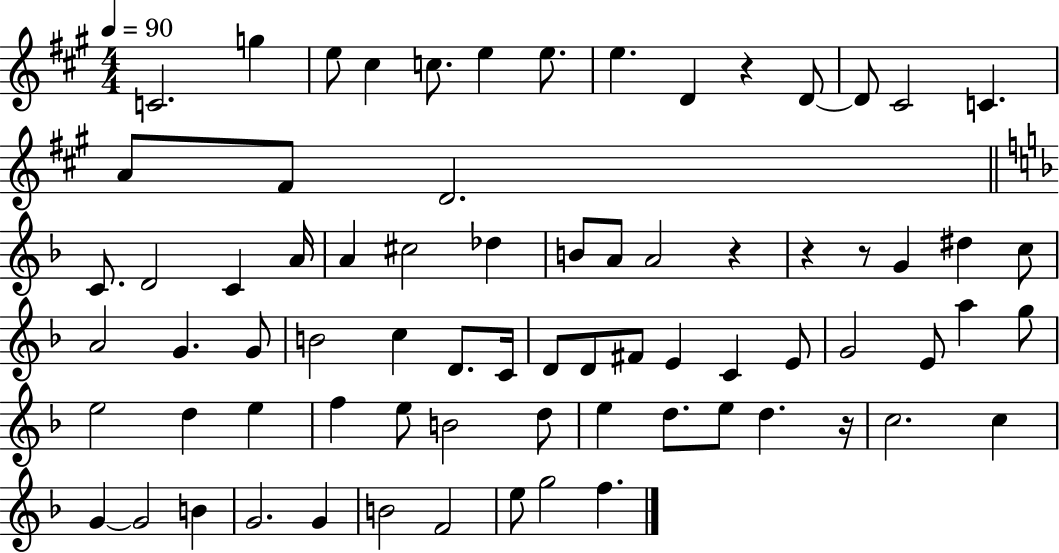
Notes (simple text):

C4/h. G5/q E5/e C#5/q C5/e. E5/q E5/e. E5/q. D4/q R/q D4/e D4/e C#4/h C4/q. A4/e F#4/e D4/h. C4/e. D4/h C4/q A4/s A4/q C#5/h Db5/q B4/e A4/e A4/h R/q R/q R/e G4/q D#5/q C5/e A4/h G4/q. G4/e B4/h C5/q D4/e. C4/s D4/e D4/e F#4/e E4/q C4/q E4/e G4/h E4/e A5/q G5/e E5/h D5/q E5/q F5/q E5/e B4/h D5/e E5/q D5/e. E5/e D5/q. R/s C5/h. C5/q G4/q G4/h B4/q G4/h. G4/q B4/h F4/h E5/e G5/h F5/q.